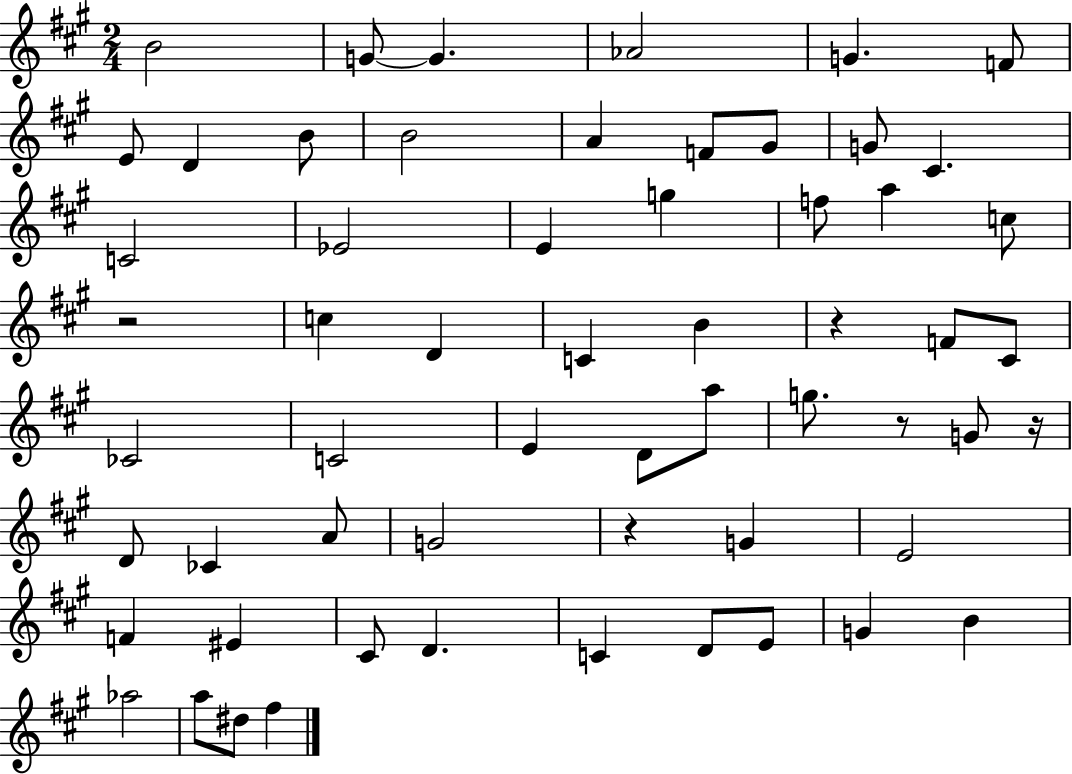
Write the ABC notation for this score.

X:1
T:
M:2/4
L:1/8
K:A
B4 | =G- =G3 | _A4 | =G3 =F |
E D2 B | B4 | A2 =F G | =G C3 |
=C4 | _E4 | E2 =g2 | =f a2 =c |
z4 | =c2 D2 | =C2 B2 | z2 =F C |
_C4 | =C4 | E2 D a | =g3/2 z =G z/2 |
D _C2 A | =G4 | z2 =G2 | E4 |
=F2 ^E2 | C D3 | =C2 D E | =G2 B2 |
_a4 | a ^d f2 |]